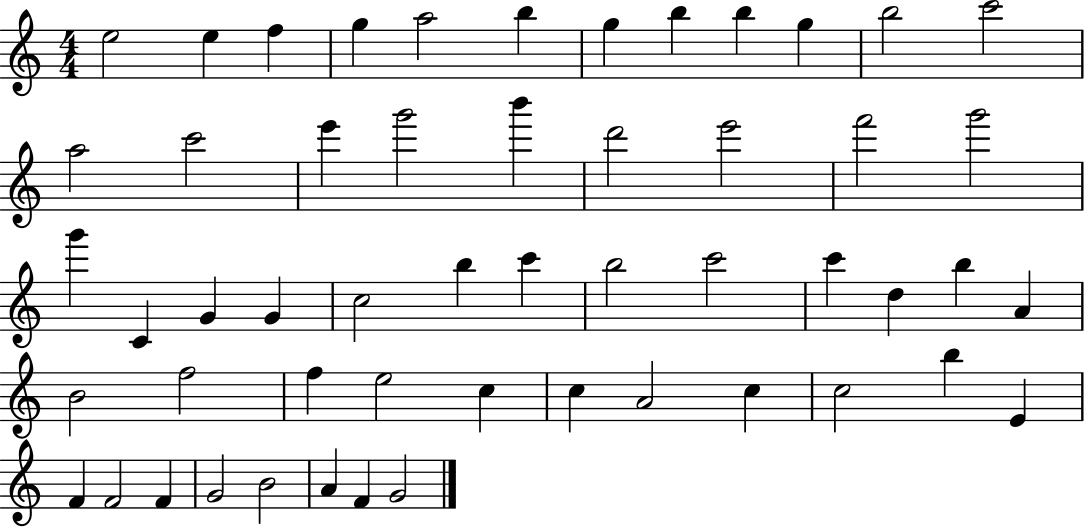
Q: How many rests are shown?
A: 0